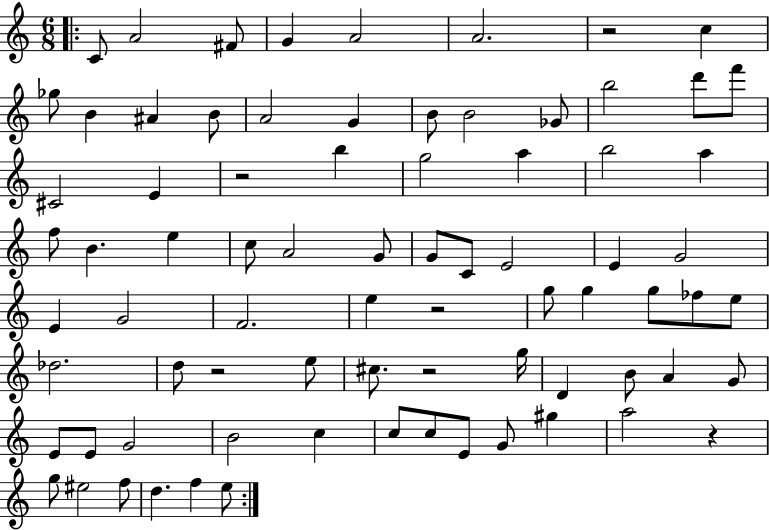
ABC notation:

X:1
T:
M:6/8
L:1/8
K:C
|: C A4 ^F | G2 A4 | A6 | z4 c2 |
_g B2 ^A2 B | A4 G2 | B B4 _G | b4 d' f' |
^C4 E2 | z4 b2 | g4 a2 | b4 a2 |
f B3 e2 | c A4 G | G C E4 | E2 G4 |
E2 G4 | F6 | e2 z4 | g g2 g _f e |
_d6 | d z4 e | ^c3/2 z4 g/2 | D2 B A2 G |
E E G4 | B4 c2 | c c E G ^g2 | a4 z2 |
g ^e4 f | d3 f2 e :|